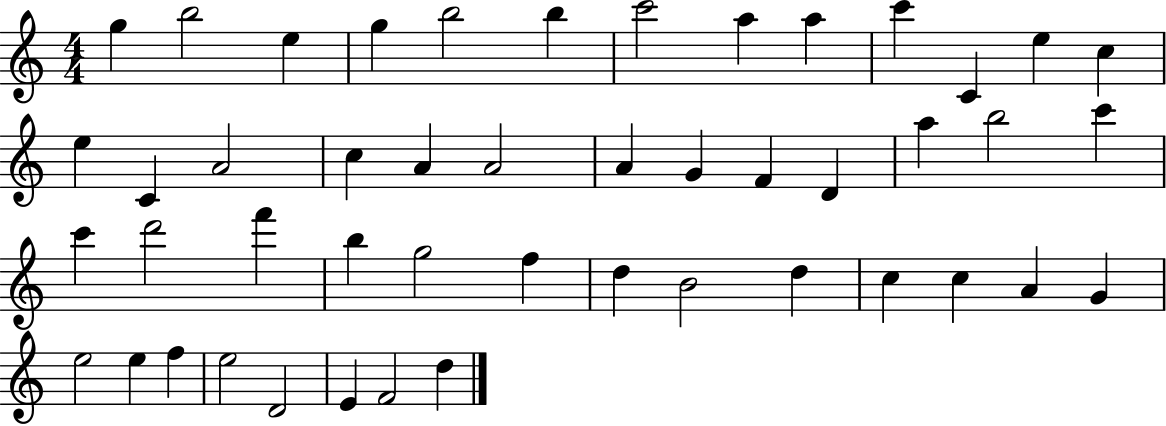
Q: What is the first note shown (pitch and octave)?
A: G5